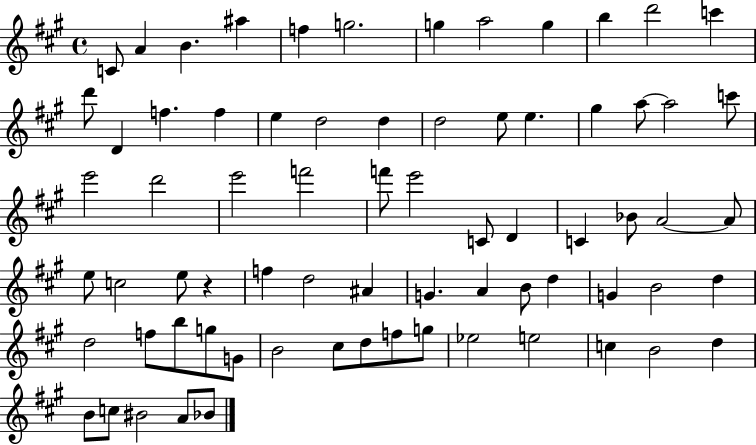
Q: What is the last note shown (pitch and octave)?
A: Bb4